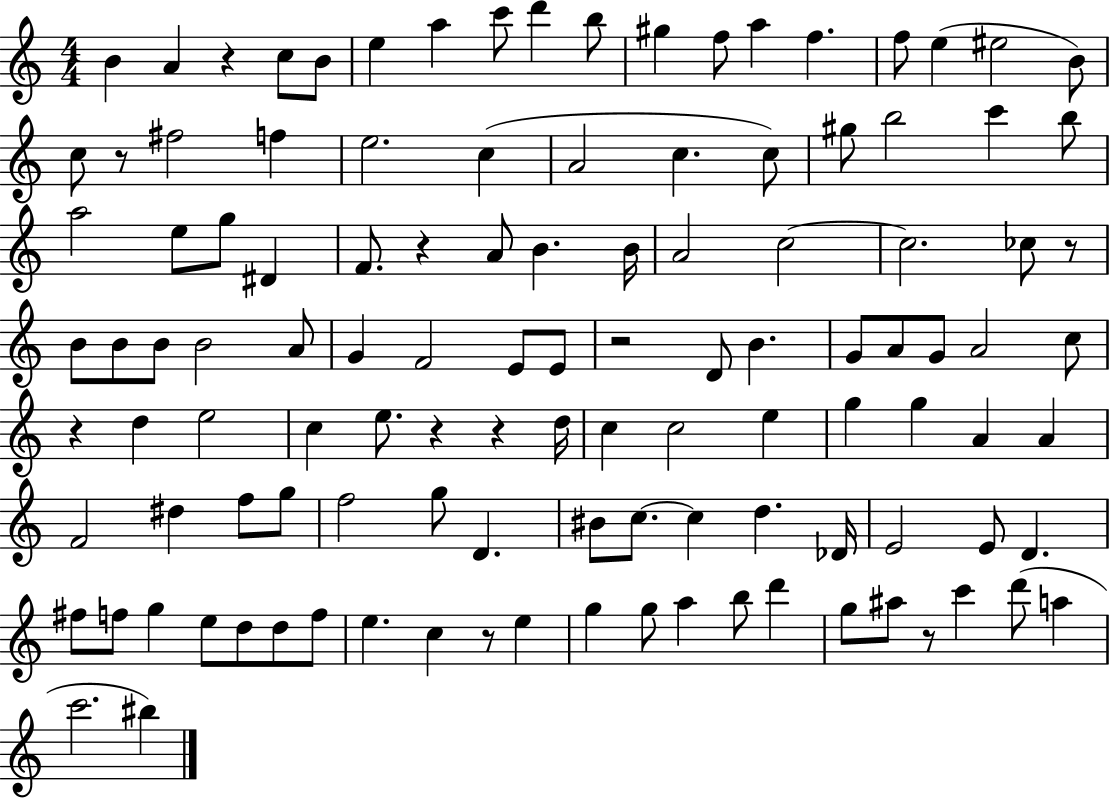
B4/q A4/q R/q C5/e B4/e E5/q A5/q C6/e D6/q B5/e G#5/q F5/e A5/q F5/q. F5/e E5/q E#5/h B4/e C5/e R/e F#5/h F5/q E5/h. C5/q A4/h C5/q. C5/e G#5/e B5/h C6/q B5/e A5/h E5/e G5/e D#4/q F4/e. R/q A4/e B4/q. B4/s A4/h C5/h C5/h. Cb5/e R/e B4/e B4/e B4/e B4/h A4/e G4/q F4/h E4/e E4/e R/h D4/e B4/q. G4/e A4/e G4/e A4/h C5/e R/q D5/q E5/h C5/q E5/e. R/q R/q D5/s C5/q C5/h E5/q G5/q G5/q A4/q A4/q F4/h D#5/q F5/e G5/e F5/h G5/e D4/q. B#4/e C5/e. C5/q D5/q. Db4/s E4/h E4/e D4/q. F#5/e F5/e G5/q E5/e D5/e D5/e F5/e E5/q. C5/q R/e E5/q G5/q G5/e A5/q B5/e D6/q G5/e A#5/e R/e C6/q D6/e A5/q C6/h. B#5/q